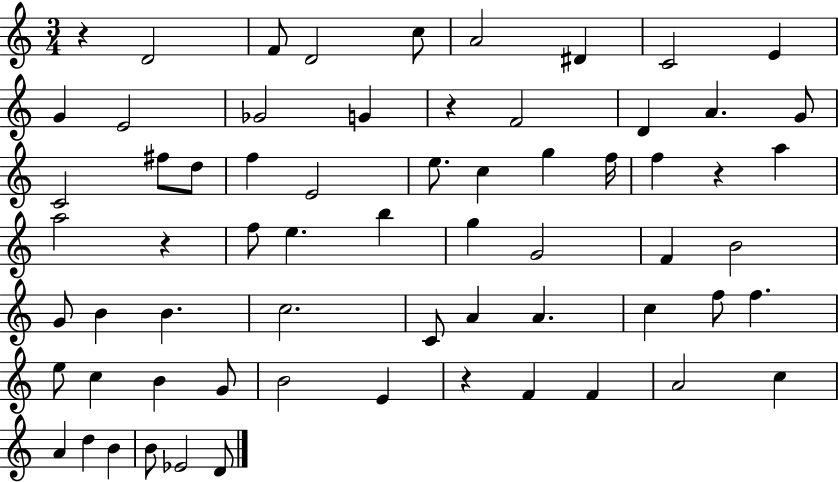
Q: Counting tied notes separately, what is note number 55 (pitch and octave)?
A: C5